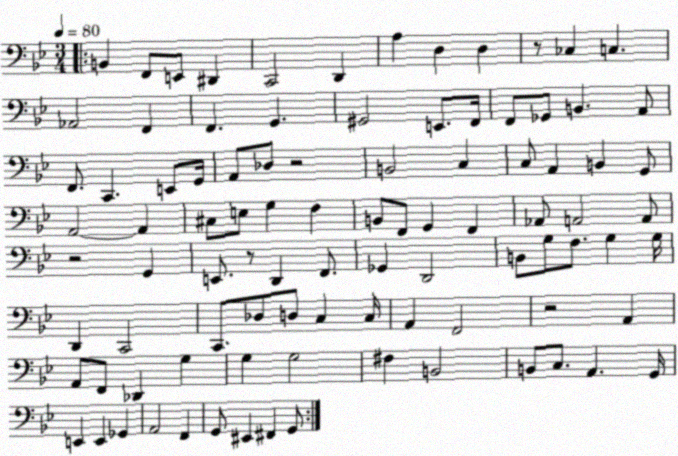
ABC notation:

X:1
T:
M:3/4
L:1/8
Q:1/4=80
K:Bb clef=bass
|: =B,,2 F,, =E,, ^D,,2 | C,,4 D,,2 | A,2 D,2 D,2 | z _C,2 =C,3 |
_A,,4 F,,2 | F,,3 G,,3 | ^G,,4 =E,,3/2 F,,/2 | F,, _G,, =B,,3 A,, |
F,,3/2 C,,3 =E,, G,,/2 | A,, _D, z4 | =B,,4 C,2 | C, A,,2 =B,,2 G,, |
A,,4- A,,2 | ^C, =E, G,2 F,2 | =B,, F,, G,,2 F,,2 | _A,, =A,,4 =A,, |
z4 G,,2 | =E,,3/2 z D,,2 F,,3/2 | _G,,2 D,,4 | =B,, G, F,3/2 G,2 G,/2 |
D,,2 C,,4 | C,,3/2 _D, =D, C,2 C,/2 | A,,2 F,,4 | z4 A,,2 |
A,, F,, _D,,2 G,2 | G,2 G,4 | ^F,2 =B,,4 | =B,, C,3/2 A,,3 G,,/2 |
=E,,2 =E,,2 _G,,2 | A,,4 F,,2 | G,, ^E,,2 ^F,,2 G,, :|